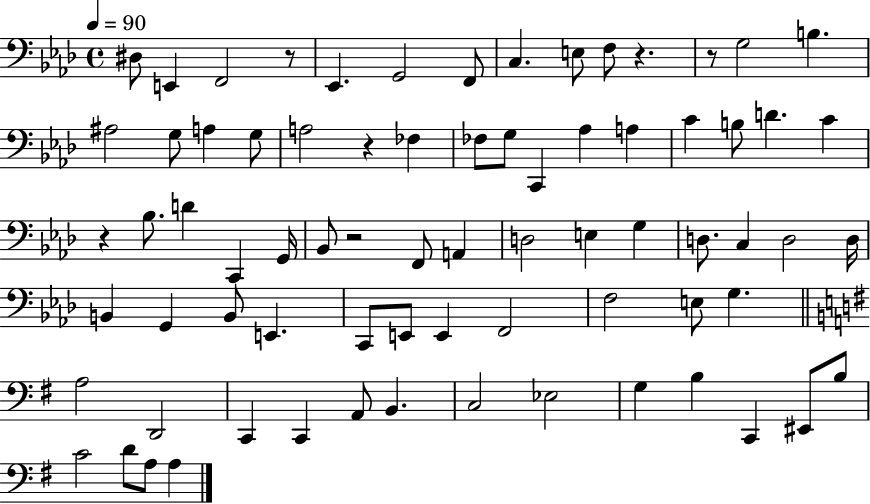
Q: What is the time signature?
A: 4/4